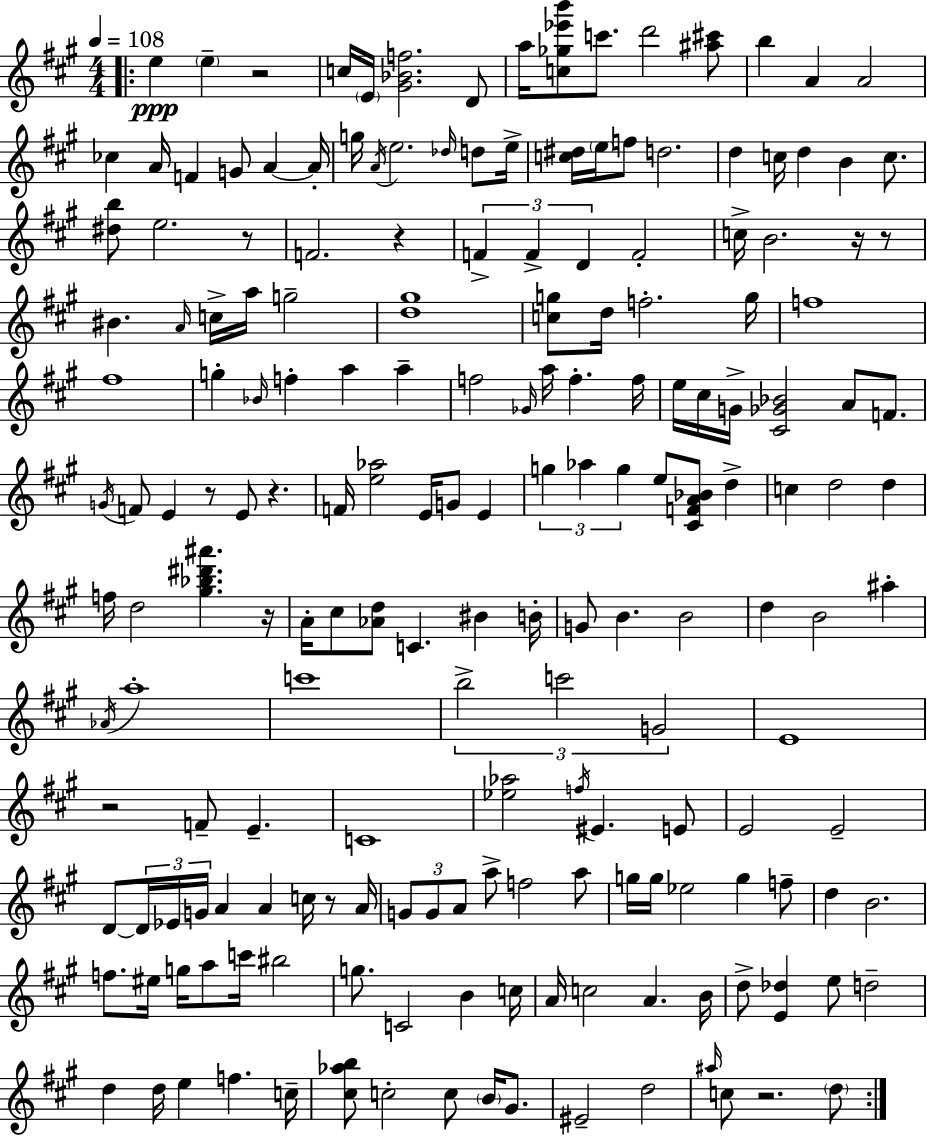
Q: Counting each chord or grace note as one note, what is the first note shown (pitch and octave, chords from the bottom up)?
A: E5